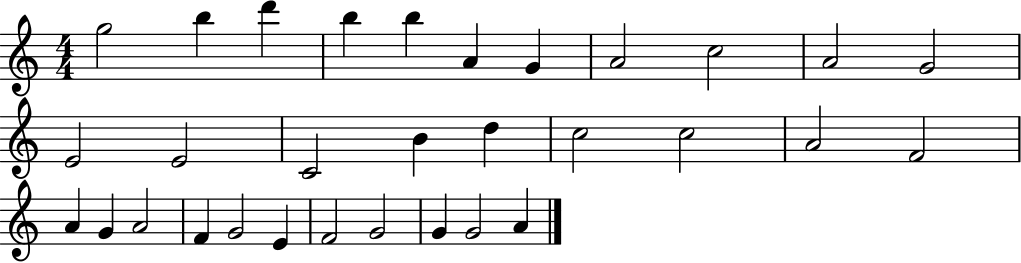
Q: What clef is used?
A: treble